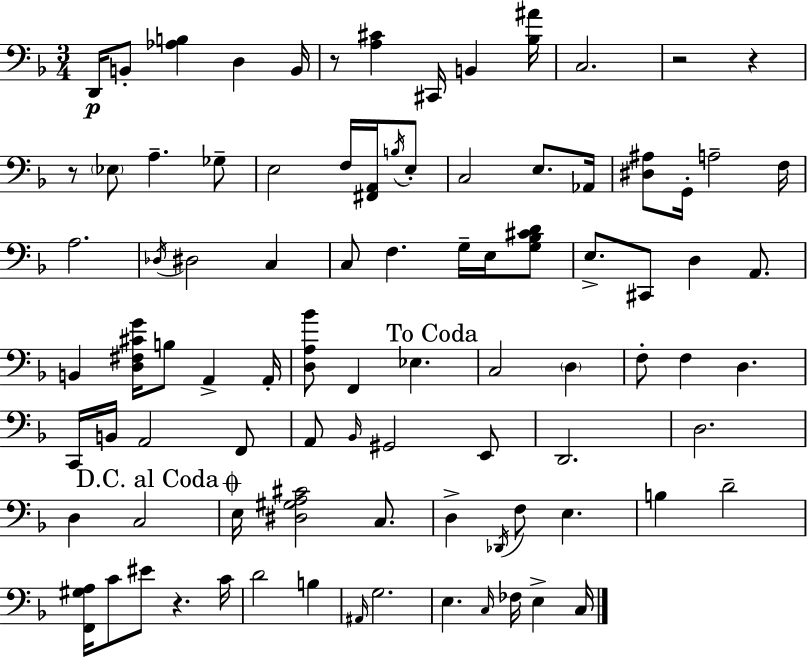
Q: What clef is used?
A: bass